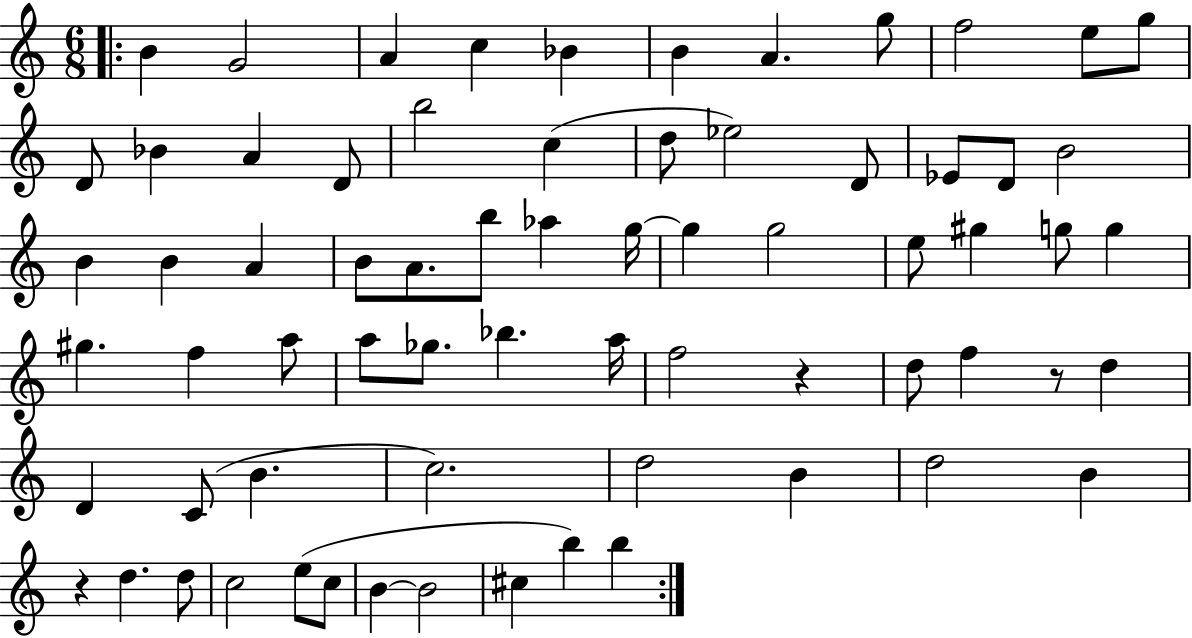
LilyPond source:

{
  \clef treble
  \numericTimeSignature
  \time 6/8
  \key c \major
  \repeat volta 2 { \bar ".|:" b'4 g'2 | a'4 c''4 bes'4 | b'4 a'4. g''8 | f''2 e''8 g''8 | \break d'8 bes'4 a'4 d'8 | b''2 c''4( | d''8 ees''2) d'8 | ees'8 d'8 b'2 | \break b'4 b'4 a'4 | b'8 a'8. b''8 aes''4 g''16~ | g''4 g''2 | e''8 gis''4 g''8 g''4 | \break gis''4. f''4 a''8 | a''8 ges''8. bes''4. a''16 | f''2 r4 | d''8 f''4 r8 d''4 | \break d'4 c'8( b'4. | c''2.) | d''2 b'4 | d''2 b'4 | \break r4 d''4. d''8 | c''2 e''8( c''8 | b'4~ b'2 | cis''4 b''4) b''4 | \break }
}